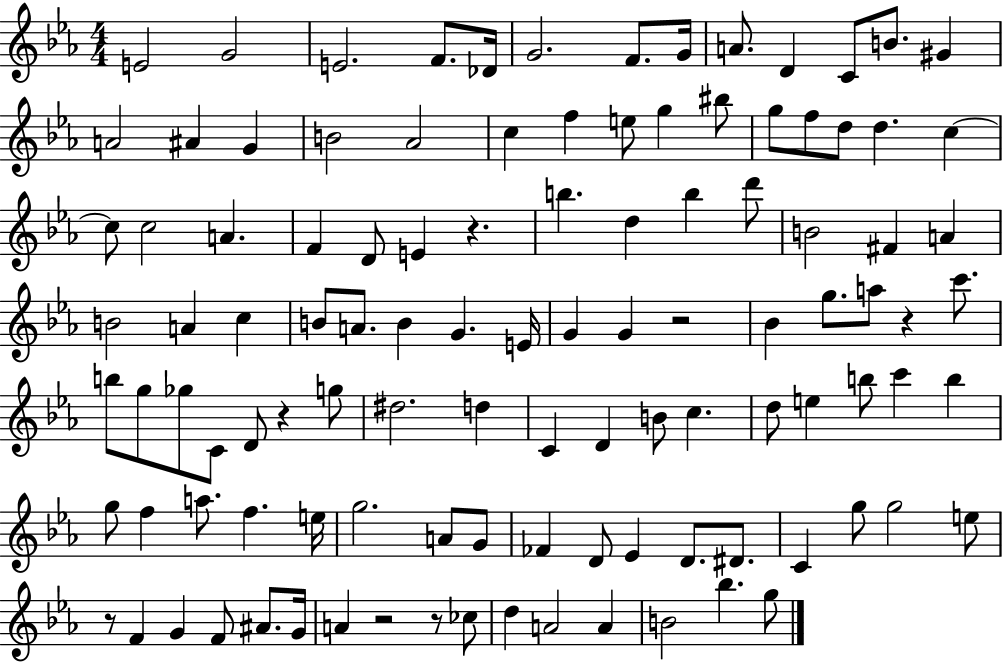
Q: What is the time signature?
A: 4/4